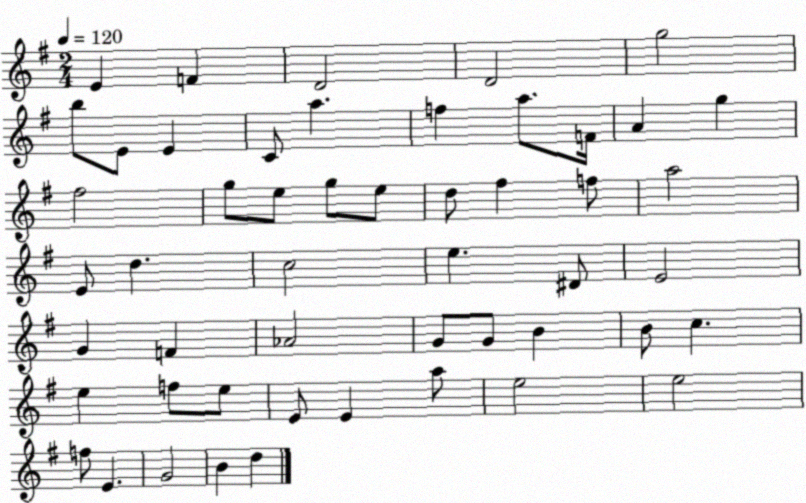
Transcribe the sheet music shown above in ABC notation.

X:1
T:
M:2/4
L:1/8
Q:1/4=120
K:G
E2 =F2 | D4 | D4 | g4 |
b E E2 | C a3 | =f2 a3/2 =F/2 | A2 g2 |
f4 | g e g e | d f2 =f | a4 |
E d3 | c4 | e3 ^D | E4 |
G2 =F2 | _A4 | G G B2 | B c3 |
e2 =f e | E E2 a | e4 | e4 |
=f E3 | G4 | B2 d2 |]